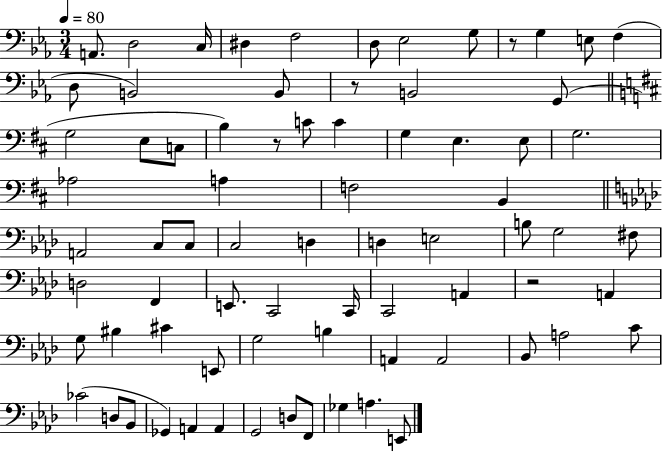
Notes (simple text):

A2/e. D3/h C3/s D#3/q F3/h D3/e Eb3/h G3/e R/e G3/q E3/e F3/q D3/e B2/h B2/e R/e B2/h G2/e G3/h E3/e C3/e B3/q R/e C4/e C4/q G3/q E3/q. E3/e G3/h. Ab3/h A3/q F3/h B2/q A2/h C3/e C3/e C3/h D3/q D3/q E3/h B3/e G3/h F#3/e D3/h F2/q E2/e. C2/h C2/s C2/h A2/q R/h A2/q G3/e B#3/q C#4/q E2/e G3/h B3/q A2/q A2/h Bb2/e A3/h C4/e Cb4/h D3/e Bb2/e Gb2/q A2/q A2/q G2/h D3/e F2/e Gb3/q A3/q. E2/e